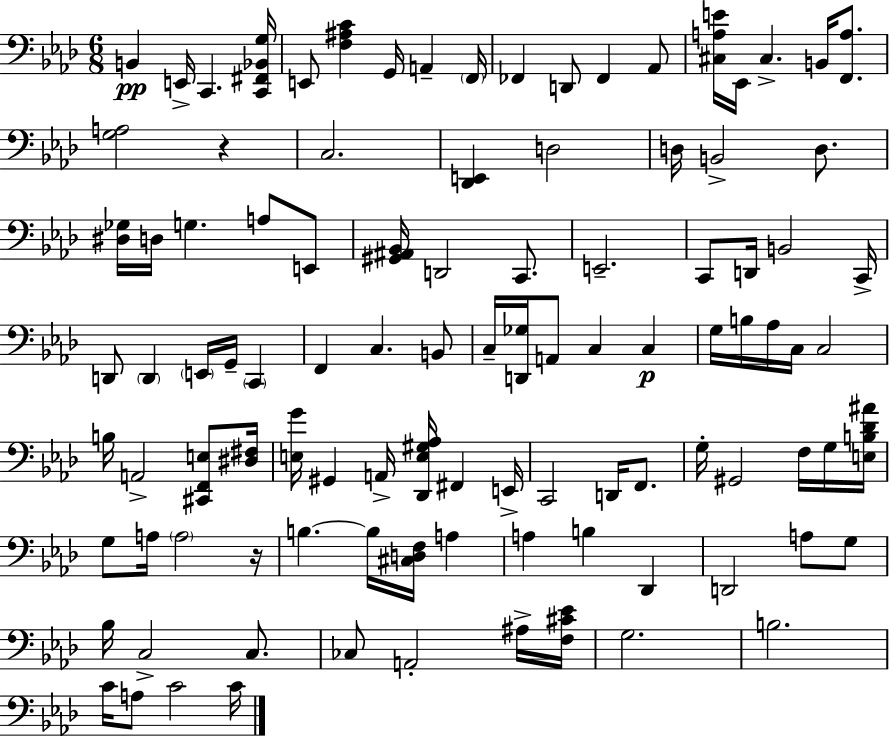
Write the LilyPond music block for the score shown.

{
  \clef bass
  \numericTimeSignature
  \time 6/8
  \key f \minor
  b,4\pp e,16-> c,4. <c, fis, bes, g>16 | e,8 <f ais c'>4 g,16 a,4-- \parenthesize f,16 | fes,4 d,8 fes,4 aes,8 | <cis a e'>16 ees,16 cis4.-> b,16 <f, a>8. | \break <g a>2 r4 | c2. | <des, e,>4 d2 | d16 b,2-> d8. | \break <dis ges>16 d16 g4. a8 e,8 | <gis, ais, bes,>16 d,2 c,8. | e,2.-- | c,8 d,16 b,2 c,16-> | \break d,8 \parenthesize d,4 \parenthesize e,16 g,16-- \parenthesize c,4 | f,4 c4. b,8 | c16-- <d, ges>16 a,8 c4 c4\p | g16 b16 aes16 c16 c2 | \break b16 a,2-> <cis, f, e>8 <dis fis>16 | <e g'>16 gis,4 a,16-> <des, e gis aes>16 fis,4 e,16-> | c,2 d,16 f,8. | g16-. gis,2 f16 g16 <e b des' ais'>16 | \break g8 a16 \parenthesize a2 r16 | b4.~ b16 <cis d f>16 a4 | a4 b4 des,4 | d,2 a8 g8 | \break bes16 c2-> c8. | ces8 a,2-. ais16-> <f cis' ees'>16 | g2. | b2. | \break c'16 a8 c'2 c'16 | \bar "|."
}